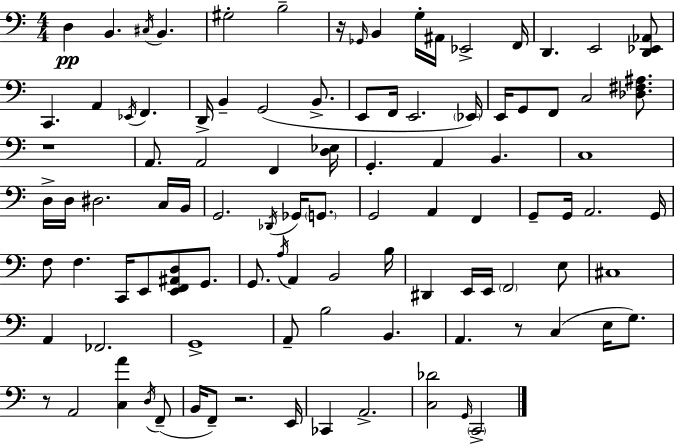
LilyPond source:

{
  \clef bass
  \numericTimeSignature
  \time 4/4
  \key a \minor
  d4\pp b,4. \acciaccatura { cis16 } b,4. | gis2-. b2-- | r16 \grace { ges,16 } b,4 g16-. ais,16 ees,2-> f,16 | d,4. e,2 <d, ees, aes,>8 | \break c,4. a,4 \acciaccatura { ees,16 } f,4. | d,16-> b,4-- g,2( b,8.-> | e,8 f,16 e,2. \parenthesize ees,16) | e,16 g,8 f,8 c2 <des fis ais>8. | \break r1 | a,8. a,2 f,4 <d ees>16 | g,4.-. a,4 b,4. | c1 | \break d16-> d16 dis2. c16 b,16 | g,2. \acciaccatura { des,16 } ges,16 \parenthesize g,8. | g,2 a,4 f,4 | g,8-- g,16 a,2. g,16 | \break f8 f4. c,16 e,8 <e, f, ais, d>8 g,8. | g,8. \acciaccatura { a16 } a,4 b,2 b16 | dis,4 e,16 e,16 \parenthesize f,2 e8 | cis1 | \break a,4 fes,2. | g,1-> | a,8-- b2 b,4. | a,4. r8 c4( e16 g8.) | \break r8 a,2 <c a'>4 \acciaccatura { d16 } f,8--( | b,16 f,8--) r2. e,16 | ces,4 a,2.-> | <c des'>2 \grace { g,16 } \parenthesize c,2-> | \break \bar "|."
}